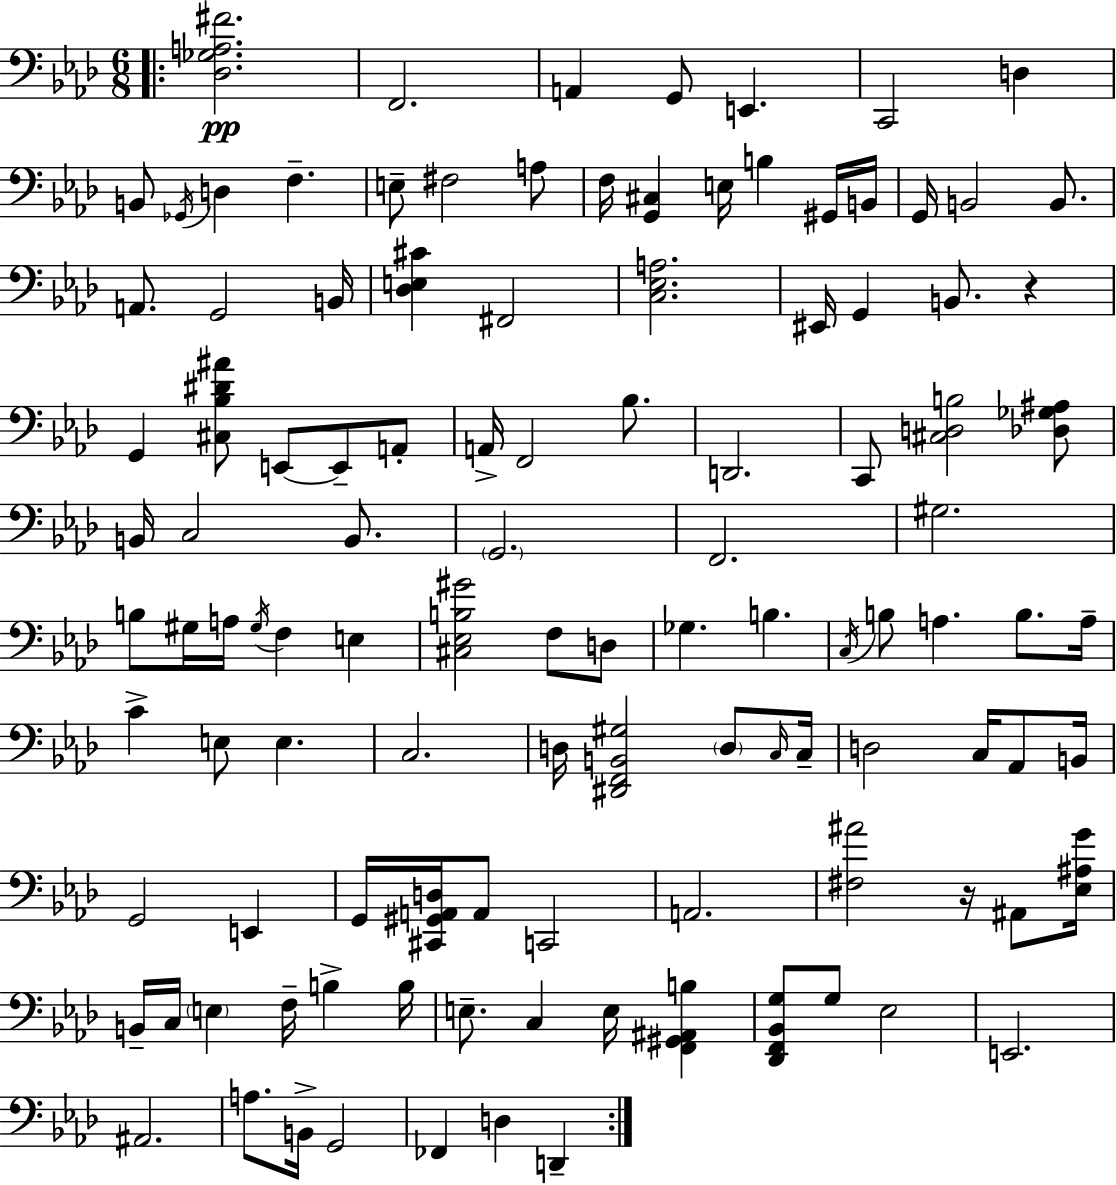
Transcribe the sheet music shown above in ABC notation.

X:1
T:
M:6/8
L:1/8
K:Ab clef=bass
|: !pp![D,_G,=A,^F]6 | F,,6 | =A,,2 G,, =E,,3 | C,,4 =D,2 |
=B,, {/_G,,/2} =D,2 !tenuto!F,3 | !tenuto!=E, ^F,4 =A, | F,/2 [G,,^C,]2 =E,/2 =B,2 ^G,,/2 =B,,/2 | G,,/2 =B,,4 =B,,3/2 |
=A,,3/2 G,,4 =B,,/2 | [D,=E,^C]2 ^F,,4 | [C,E,=A,]6 | ^E,,/2 G,,2 =B,,3/2 z2 |
G,,2 [^C,B,^D^A] =E,,- !tenuto!=E,, .=A,, | !accent!=A,,/2 F,,4 B,3/2 | =D,,6 | C,, [^C,=D,=B,]4 [_D,_G,^A,] |
=B,,/2 C,4 =B,,3/2 | G,,6 | F,,6 | ^G,6 |
=B, ^G,/2 =A,/2 {/^G,/2} F,2 =E,2 | [^C,E,=B,^G]4 F, =D, | _G,3 =B,3 | {/C,/2} =B, =A,3 =B,3/2 !tenuto!=A,/2 |
!accent!C2 =E, =E,3 | C,6 | =D,/2 [^D,,F,,=B,,^G,]4 =D, {C,/2} !tenuto!C,/2 | =D,4 C,/2 A,, =B,,/2 |
G,,4 =E,,2 | G,,/2 [^C,,^G,,=A,,=D,]/2 =A,, =C,,4 | =A,,6 | [^F,^A]4 z/2 ^A,, [E,^A,G]/2 |
!tenuto!=B,,/2 C,/2 =E,2 !tenuto!F,/2 !accent!=B,2 =B,/2 | !tenuto!=E,3/2 C,2 =E,/2 [F,,^G,,^A,,=B,]2 | [D,,F,,B,,G,] G, E,4 | =E,,6 |
^A,,6 | =A,3/2 !accent!=B,,/2 G,,4 | _F,,2 =D,2 !tenuto!=D,,2 :|